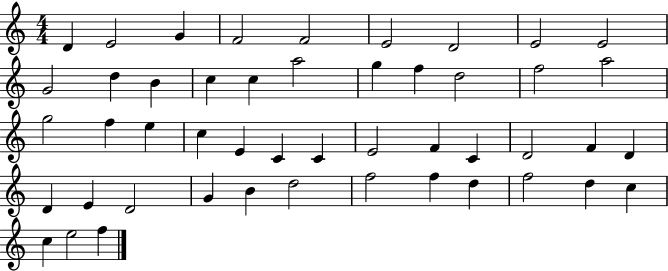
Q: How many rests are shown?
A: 0